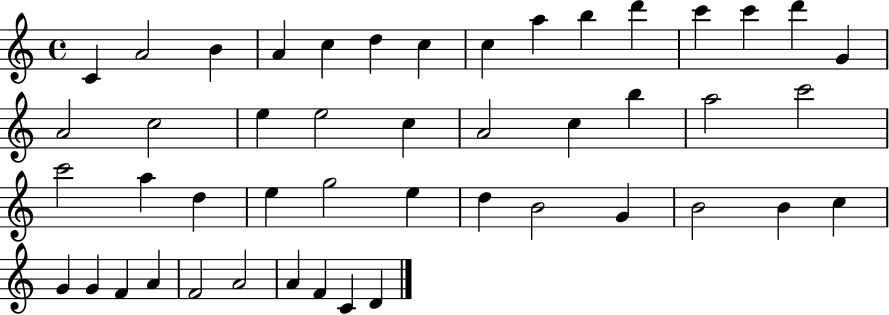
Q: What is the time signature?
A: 4/4